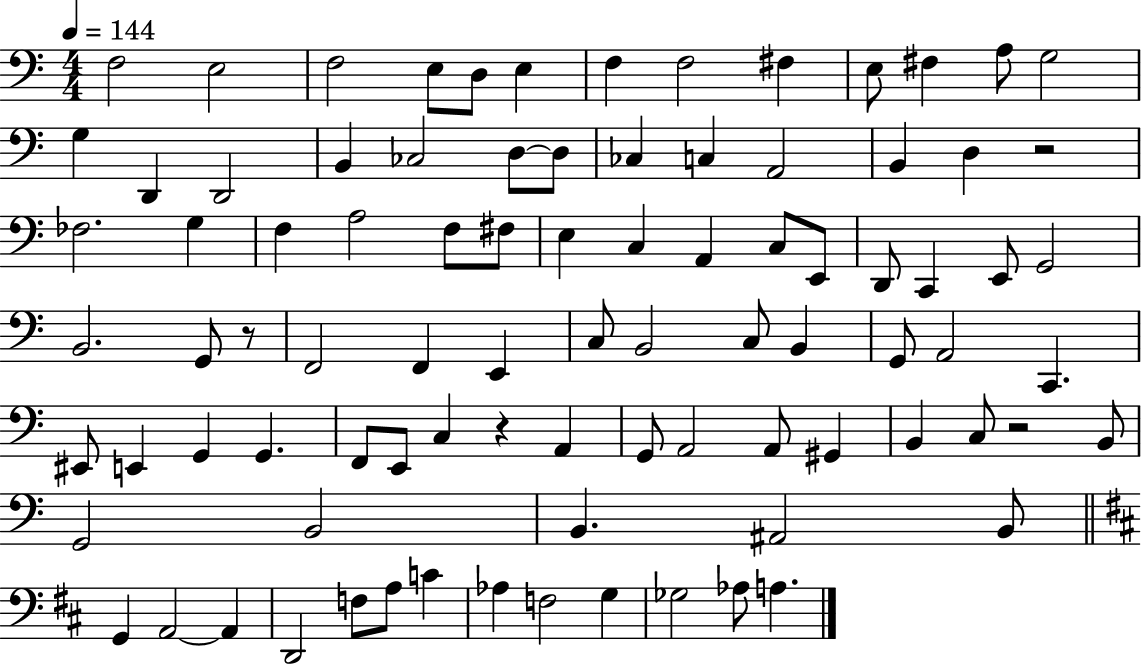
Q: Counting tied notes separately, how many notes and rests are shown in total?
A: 89